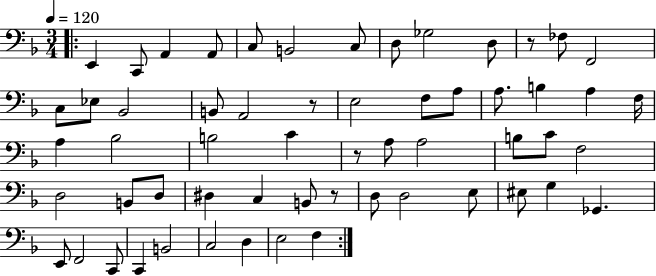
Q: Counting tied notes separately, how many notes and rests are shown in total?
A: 58